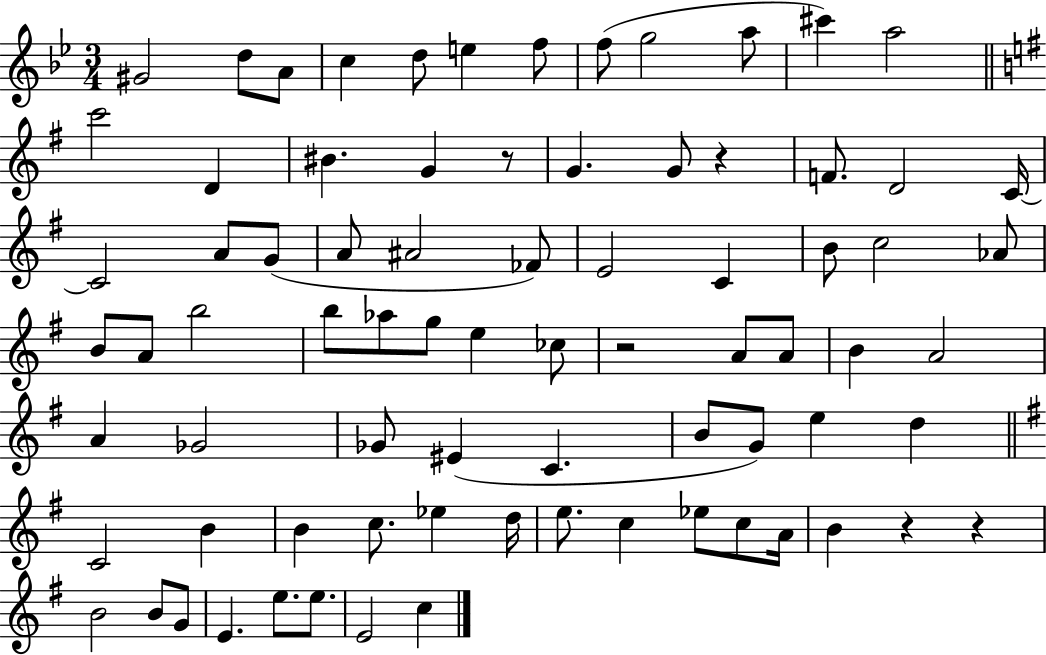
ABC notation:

X:1
T:
M:3/4
L:1/8
K:Bb
^G4 d A | c2 d =e2 f | (f g4 a | ^c'2) a4 ||
K:G
c'4 D2 | ^B3 G2 z | G3 G z2 | =F3/2 D4 C/2- |
C4 A (G | A ^A4 _F) | E4 C2 | B c4 _A |
B A b4 | b _a g e2 _c | z4 A A | B2 A4 |
A2 _G4 | _G (^E2 C3 | B G) e2 d2 ||
K:Em
C4 B2 | B2 c3/2 _e2 d/2 | e3/2 c2 _e c A/2 | B2 z2 z2 |
B4 B G | E3 e3/2 e3/2 | E4 c2 |]